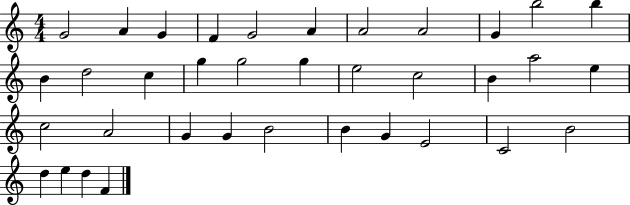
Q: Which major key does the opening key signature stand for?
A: C major